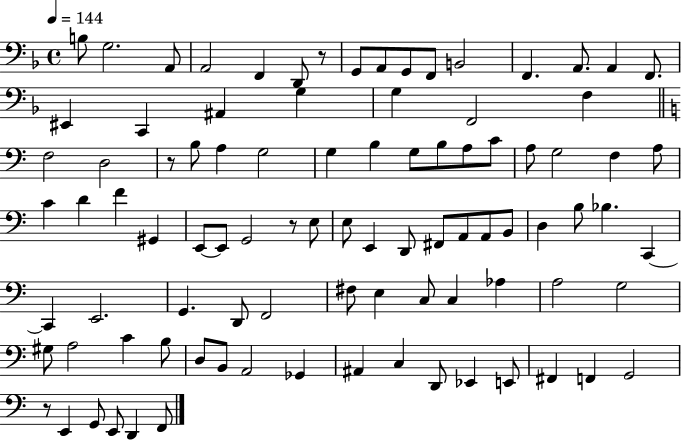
B3/e G3/h. A2/e A2/h F2/q D2/e R/e G2/e A2/e G2/e F2/e B2/h F2/q. A2/e. A2/q F2/e. E#2/q C2/q A#2/q G3/q G3/q F2/h F3/q F3/h D3/h R/e B3/e A3/q G3/h G3/q B3/q G3/e B3/e A3/e C4/e A3/e G3/h F3/q A3/e C4/q D4/q F4/q G#2/q E2/e E2/e G2/h R/e E3/e E3/e E2/q D2/e F#2/e A2/e A2/e B2/e D3/q B3/e Bb3/q. C2/q C2/q E2/h. G2/q. D2/e F2/h F#3/e E3/q C3/e C3/q Ab3/q A3/h G3/h G#3/e A3/h C4/q B3/e D3/e B2/e A2/h Gb2/q A#2/q C3/q D2/e Eb2/q E2/e F#2/q F2/q G2/h R/e E2/q G2/e E2/e D2/q F2/e